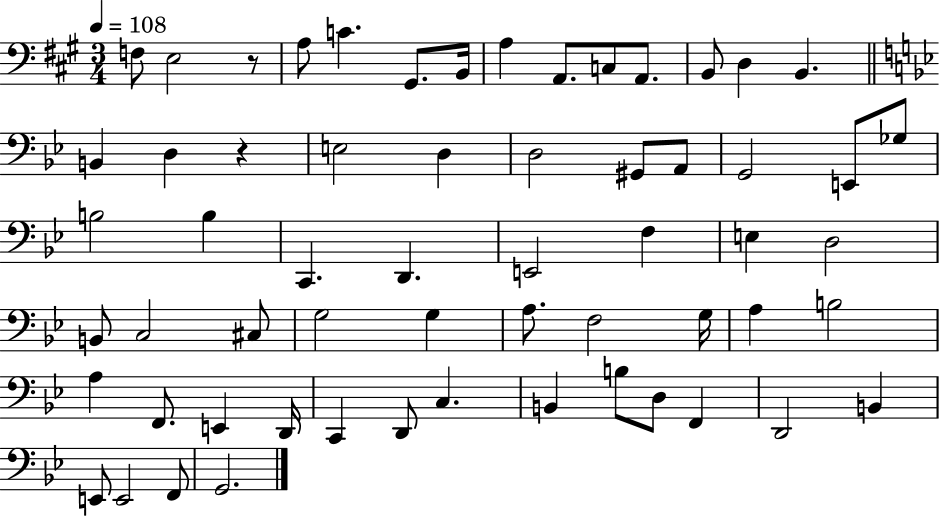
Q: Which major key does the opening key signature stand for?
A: A major